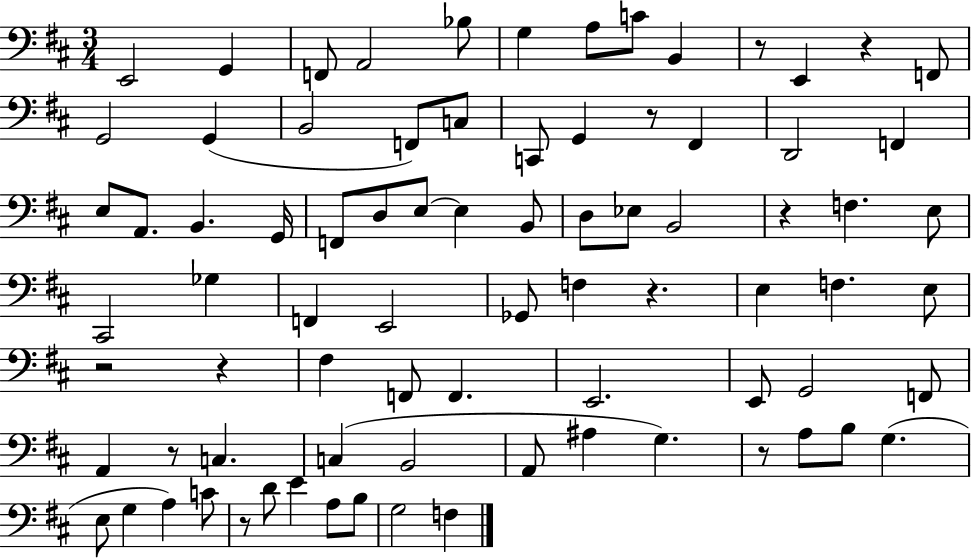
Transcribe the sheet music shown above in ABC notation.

X:1
T:
M:3/4
L:1/8
K:D clef=bass
E,,4 G,,2 | =F,, A,,4 _B, | G,2 A, =C B,,2 | z E,,2 z2 =F,, |
G,,4 (G,,2 | B,,4 =F,,) =C, | =C,, G,,2 z F,,2 | D,,4 =F,,2 |
E, A,,3/2 B,,3 G,,/2 | =F,, D, E,- E,2 B,, | D, _E, B,,4 | z2 =F,3 E, |
C,,4 _G,2 | =F,,2 E,,4 | _G,, =F,2 z3 | E,2 =F,3 E, |
z4 z2 | F,2 =F,, =F,,3 | E,,6 | E,, G,,4 =F,, |
A,,2 z =C,3 | (=C,2 B,,4 | A,, ^A,2 G,3) | z A, B, (G,3 |
E, G,2 A,2) =C | z D E2 A, B, | G,4 =F,2 |]